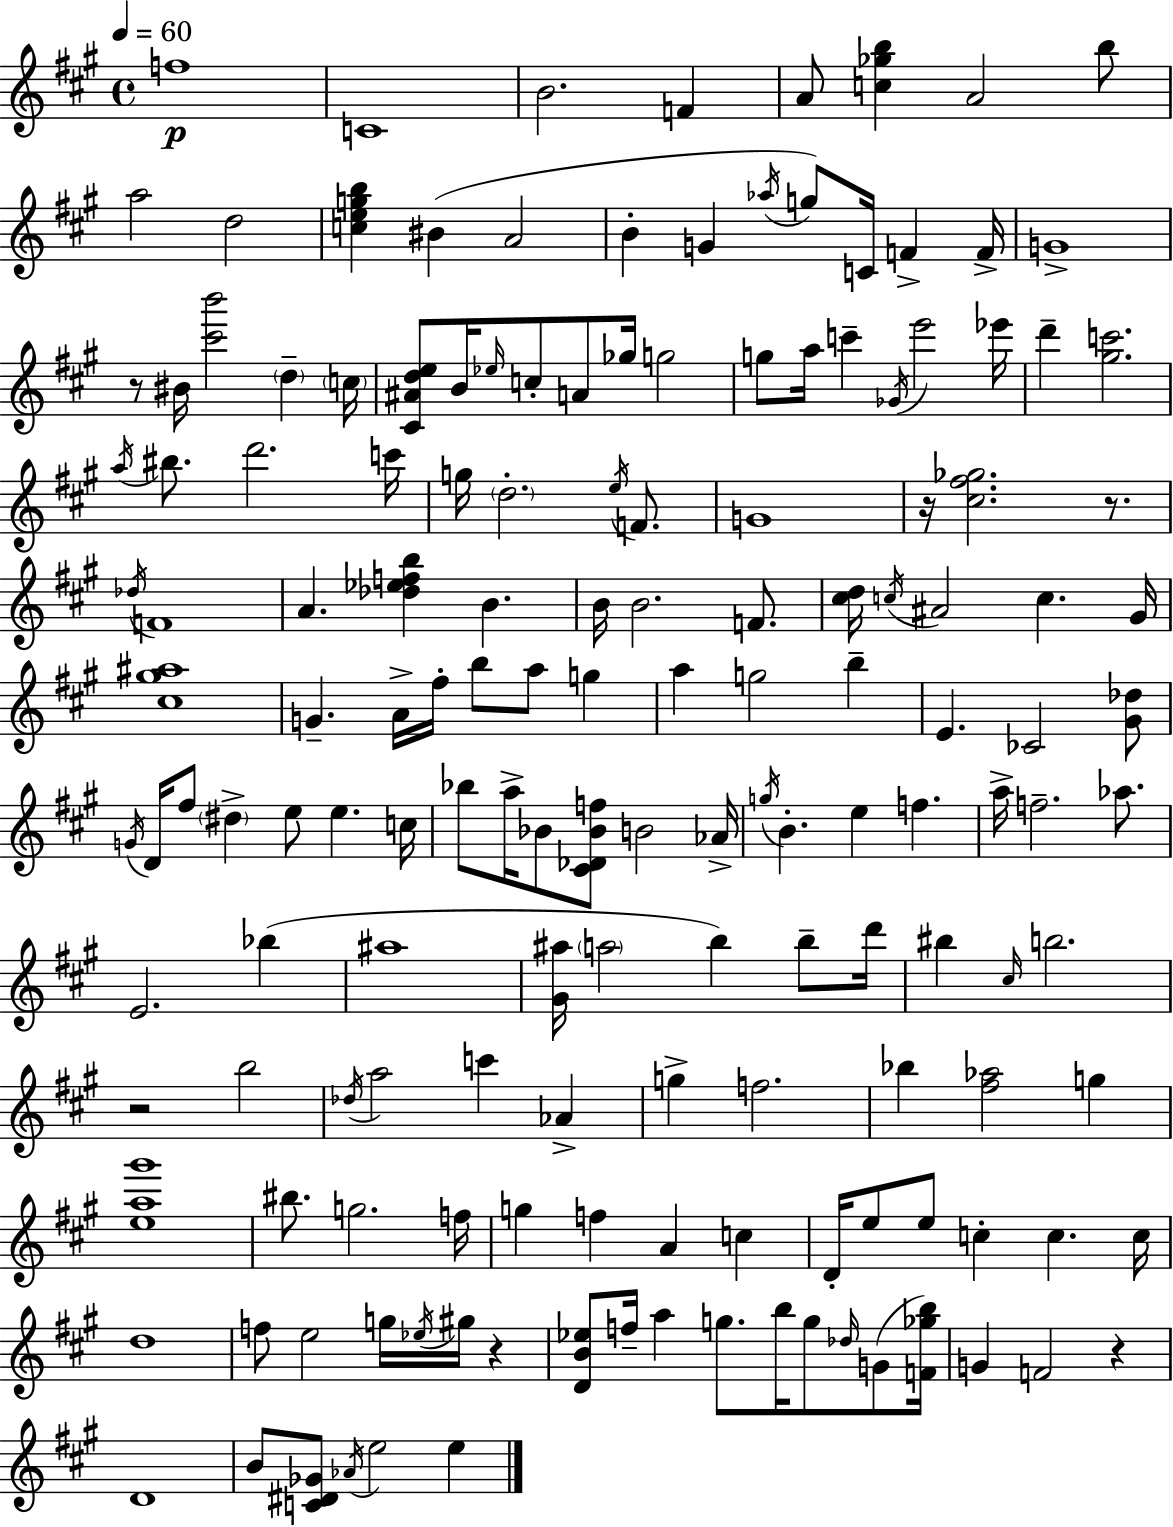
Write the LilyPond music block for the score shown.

{
  \clef treble
  \time 4/4
  \defaultTimeSignature
  \key a \major
  \tempo 4 = 60
  f''1\p | c'1 | b'2. f'4 | a'8 <c'' ges'' b''>4 a'2 b''8 | \break a''2 d''2 | <c'' e'' g'' b''>4 bis'4( a'2 | b'4-. g'4 \acciaccatura { aes''16 } g''8) c'16 f'4-> f'16-> | g'1-> | \break r8 bis'16 <cis''' b'''>2 \parenthesize d''4-- \parenthesize c''16 | <cis' ais' d'' e''>8 b'16 \grace { ees''16 } c''8-. a'8 ges''16 g''2 | g''8 a''16 c'''4-- \acciaccatura { ges'16 } e'''2 ees'''16 | d'''4-- <gis'' c'''>2. | \break \acciaccatura { a''16 } bis''8. d'''2. c'''16 | g''16 \parenthesize d''2.-. \acciaccatura { e''16 } f'8. | g'1 | r16 <cis'' fis'' ges''>2. r8. | \break \acciaccatura { des''16 } f'1 | a'4. <des'' ees'' f'' b''>4 b'4. | b'16 b'2. f'8. | <cis'' d''>16 \acciaccatura { c''16 } ais'2 c''4. gis'16 | \break <cis'' gis'' ais''>1 | g'4.-- a'16-> fis''16-. b''8 a''8 g''4 | a''4 g''2 b''4-- | e'4. ces'2 <gis' des''>8 | \break \acciaccatura { g'16 } d'16 fis''8 \parenthesize dis''4-> e''8 e''4. c''16 | bes''8 a''16-> bes'8 <cis' des' bes' f''>8 b'2 aes'16-> | \acciaccatura { g''16 } b'4.-. e''4 f''4. | a''16-> f''2.-- aes''8. | \break e'2. bes''4( | ais''1 | <gis' ais''>16 \parenthesize a''2 b''4) b''8-- d'''16 | bis''4 \grace { cis''16 } b''2. | \break r2 b''2 | \acciaccatura { des''16 } a''2 c'''4 aes'4-> | g''4-> f''2. | bes''4 <fis'' aes''>2 g''4 | \break <e'' a'' gis'''>1 | bis''8. g''2. f''16 | g''4 f''4 a'4 c''4 | d'16-. e''8 e''8 c''4-. c''4. c''16 | \break d''1 | f''8 e''2 g''16 \acciaccatura { ees''16 } gis''16 r4 | <d' b' ees''>8 f''16-- a''4 g''8. b''16 g''8 \grace { des''16 }( g'8 <f' ges'' b''>16) | g'4 f'2 r4 | \break d'1 | b'8 <c' dis' ges'>8 \acciaccatura { aes'16 } e''2 e''4 | \bar "|."
}